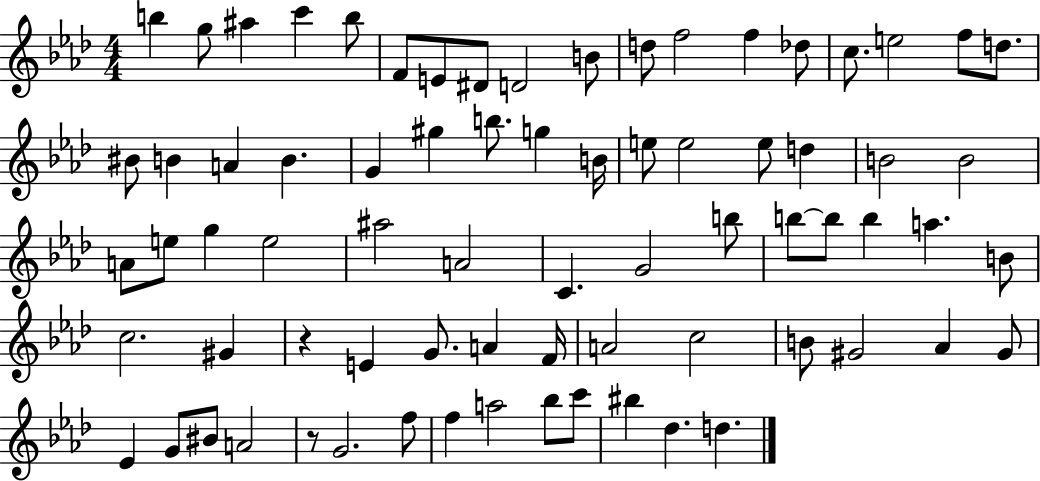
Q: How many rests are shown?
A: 2